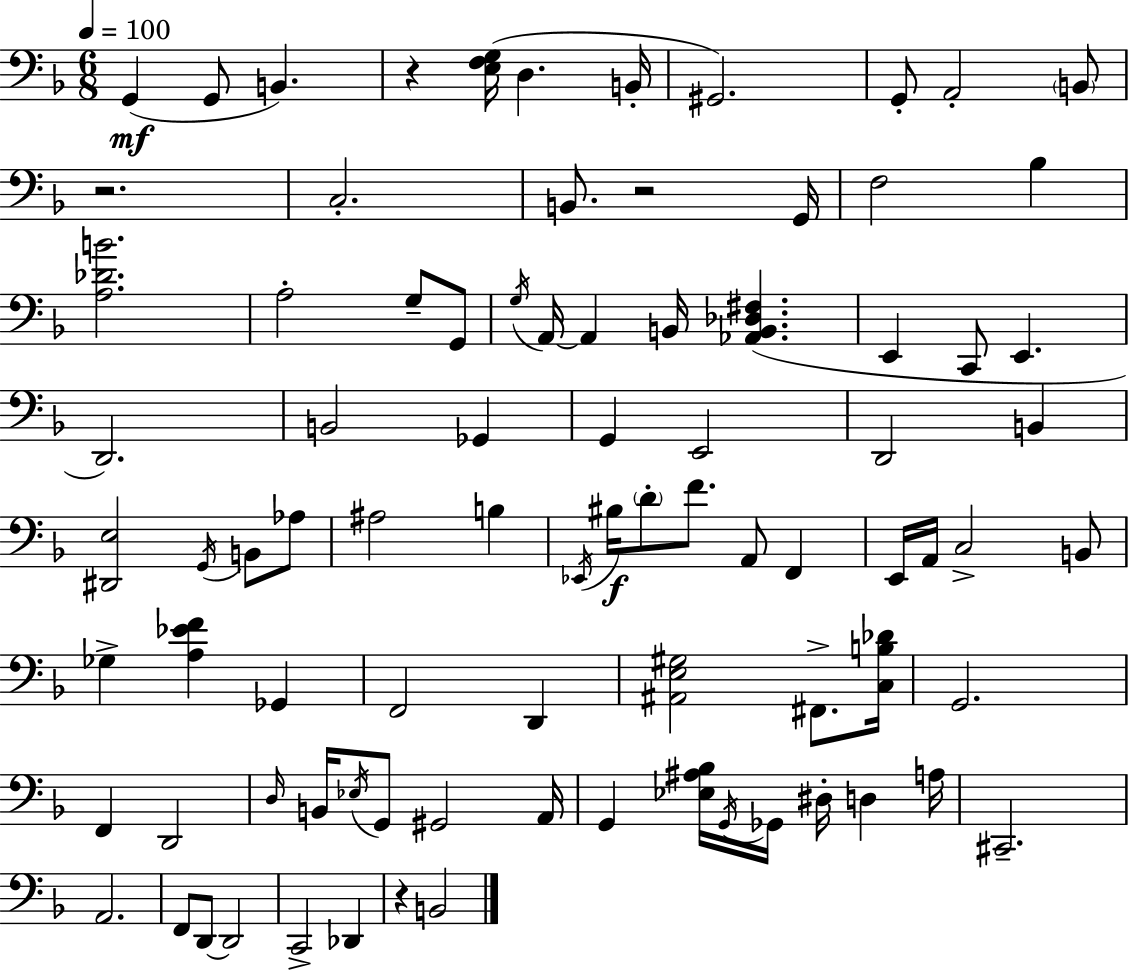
{
  \clef bass
  \numericTimeSignature
  \time 6/8
  \key f \major
  \tempo 4 = 100
  g,4(\mf g,8 b,4.) | r4 <e f g>16( d4. b,16-. | gis,2.) | g,8-. a,2-. \parenthesize b,8 | \break r2. | c2.-. | b,8. r2 g,16 | f2 bes4 | \break <a des' b'>2. | a2-. g8-- g,8 | \acciaccatura { g16 } a,16~ a,4 b,16 <aes, b, des fis>4.( | e,4 c,8 e,4. | \break d,2.) | b,2 ges,4 | g,4 e,2 | d,2 b,4 | \break <dis, e>2 \acciaccatura { g,16 } b,8 aes8 | ais2 b4 | \acciaccatura { ees,16 }\f bis16 \parenthesize d'8-. f'8. a,8 f,4 | e,16 a,16 c2-> b,8 | \break ges4-> <a ees' f'>4 ges,4 | f,2 d,4 | <ais, e gis>2 fis,8.-> <c b des'>16 | g,2. | \break f,4 d,2 | \grace { d16 } b,16 \acciaccatura { ees16 } g,8 gis,2 a,16 | g,4 <ees ais bes>16 \acciaccatura { g,16 } ges,16 dis16-. d4 a16 | cis,2.-- | \break a,2. | f,8 d,8~ d,2 | c,2-> des,4 | r4 b,2 | \break \bar "|."
}